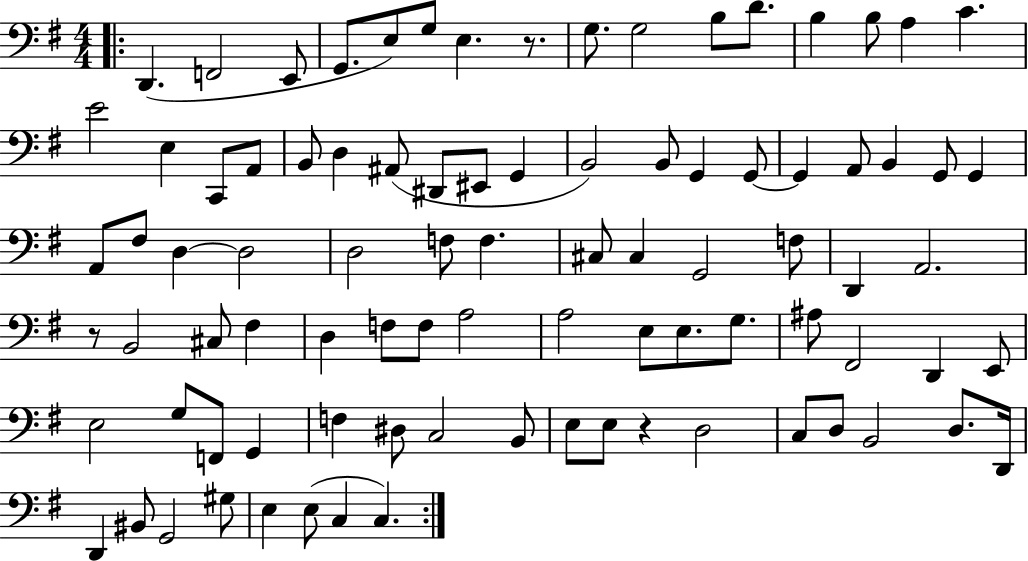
D2/q. F2/h E2/e G2/e. E3/e G3/e E3/q. R/e. G3/e. G3/h B3/e D4/e. B3/q B3/e A3/q C4/q. E4/h E3/q C2/e A2/e B2/e D3/q A#2/e D#2/e E#2/e G2/q B2/h B2/e G2/q G2/e G2/q A2/e B2/q G2/e G2/q A2/e F#3/e D3/q D3/h D3/h F3/e F3/q. C#3/e C#3/q G2/h F3/e D2/q A2/h. R/e B2/h C#3/e F#3/q D3/q F3/e F3/e A3/h A3/h E3/e E3/e. G3/e. A#3/e F#2/h D2/q E2/e E3/h G3/e F2/e G2/q F3/q D#3/e C3/h B2/e E3/e E3/e R/q D3/h C3/e D3/e B2/h D3/e. D2/s D2/q B#2/e G2/h G#3/e E3/q E3/e C3/q C3/q.